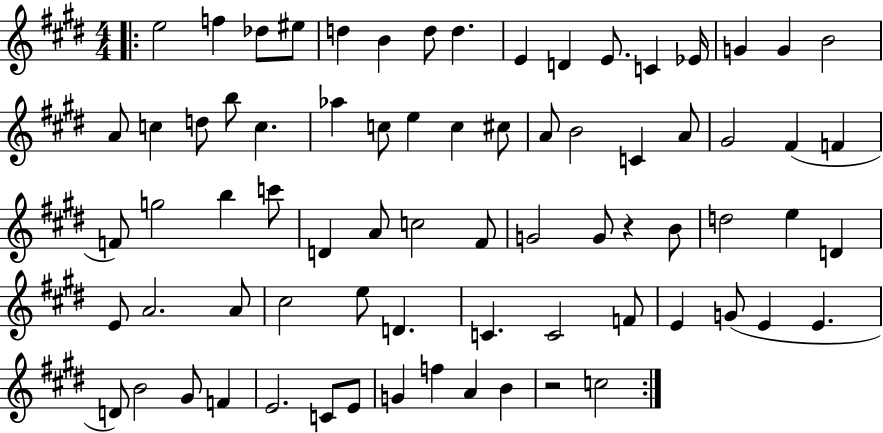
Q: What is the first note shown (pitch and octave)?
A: E5